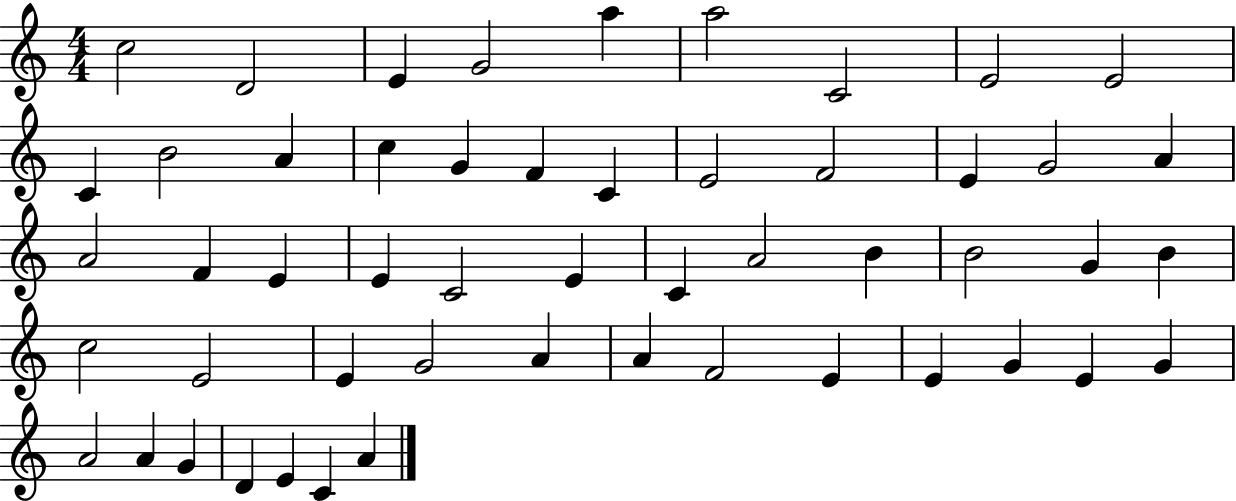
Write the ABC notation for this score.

X:1
T:
M:4/4
L:1/8
K:C
c4 D4 | E2 G4 a2 | a4 C4 | E4 E4 |
C2 B4 A2 | c2 G2 F2 C2 | E4 F4 | E2 G4 A2 |
A4 F2 E2 | E2 C4 E2 | C2 A4 B2 | B4 G2 B2 |
c4 E4 | E2 G4 A2 | A2 F4 E2 | E2 G2 E2 G2 |
A4 A2 G2 | D2 E2 C2 A2 |]